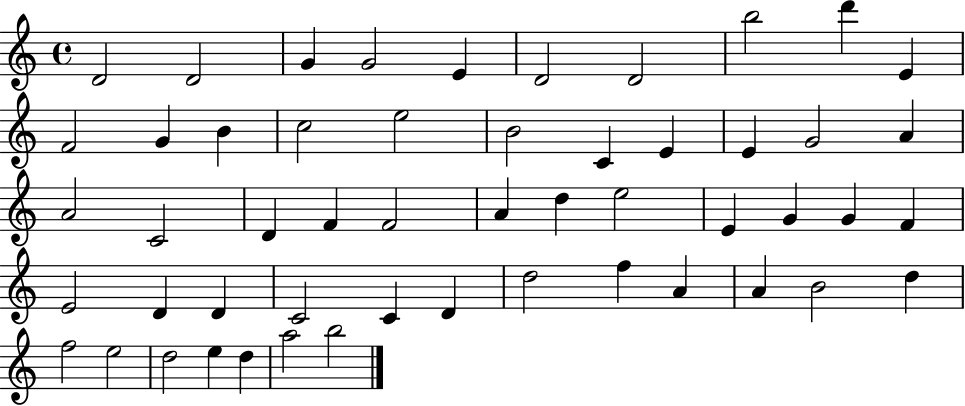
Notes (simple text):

D4/h D4/h G4/q G4/h E4/q D4/h D4/h B5/h D6/q E4/q F4/h G4/q B4/q C5/h E5/h B4/h C4/q E4/q E4/q G4/h A4/q A4/h C4/h D4/q F4/q F4/h A4/q D5/q E5/h E4/q G4/q G4/q F4/q E4/h D4/q D4/q C4/h C4/q D4/q D5/h F5/q A4/q A4/q B4/h D5/q F5/h E5/h D5/h E5/q D5/q A5/h B5/h